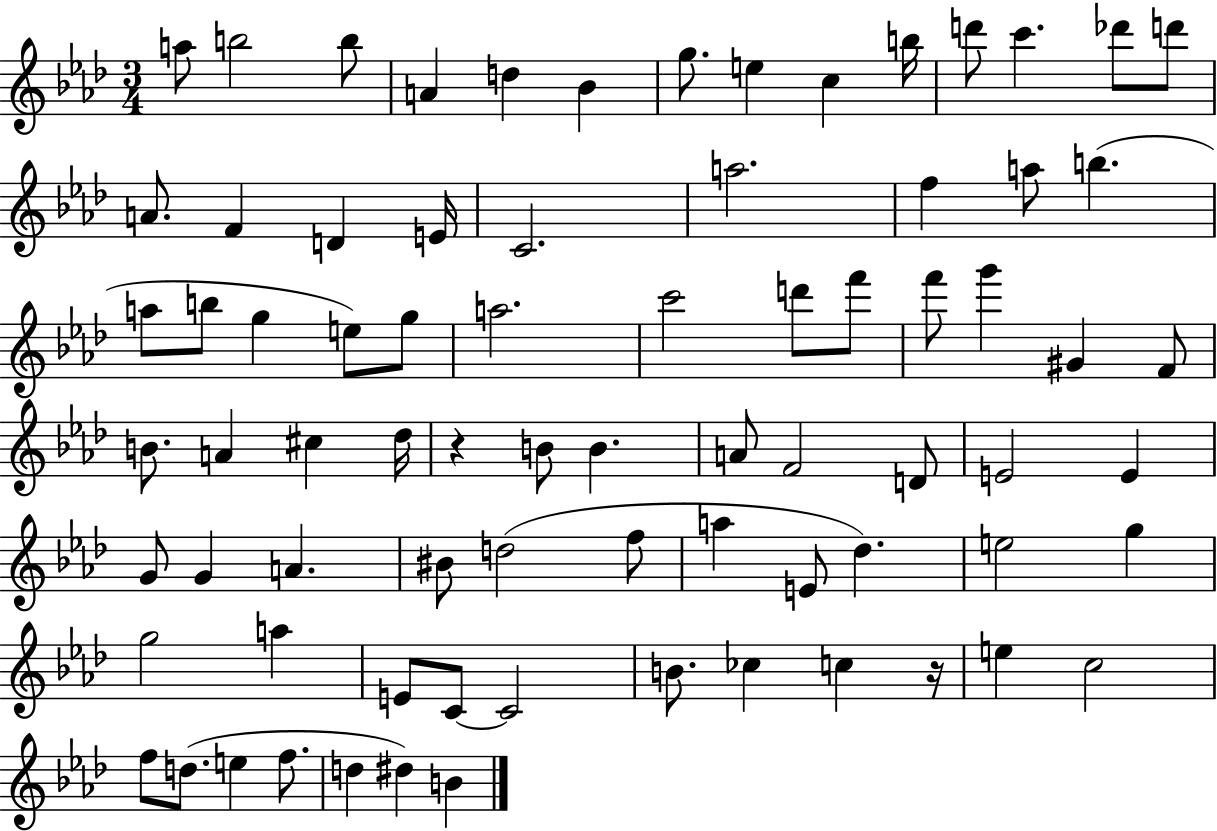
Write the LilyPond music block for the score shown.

{
  \clef treble
  \numericTimeSignature
  \time 3/4
  \key aes \major
  a''8 b''2 b''8 | a'4 d''4 bes'4 | g''8. e''4 c''4 b''16 | d'''8 c'''4. des'''8 d'''8 | \break a'8. f'4 d'4 e'16 | c'2. | a''2. | f''4 a''8 b''4.( | \break a''8 b''8 g''4 e''8) g''8 | a''2. | c'''2 d'''8 f'''8 | f'''8 g'''4 gis'4 f'8 | \break b'8. a'4 cis''4 des''16 | r4 b'8 b'4. | a'8 f'2 d'8 | e'2 e'4 | \break g'8 g'4 a'4. | bis'8 d''2( f''8 | a''4 e'8 des''4.) | e''2 g''4 | \break g''2 a''4 | e'8 c'8~ c'2 | b'8. ces''4 c''4 r16 | e''4 c''2 | \break f''8 d''8.( e''4 f''8. | d''4 dis''4) b'4 | \bar "|."
}